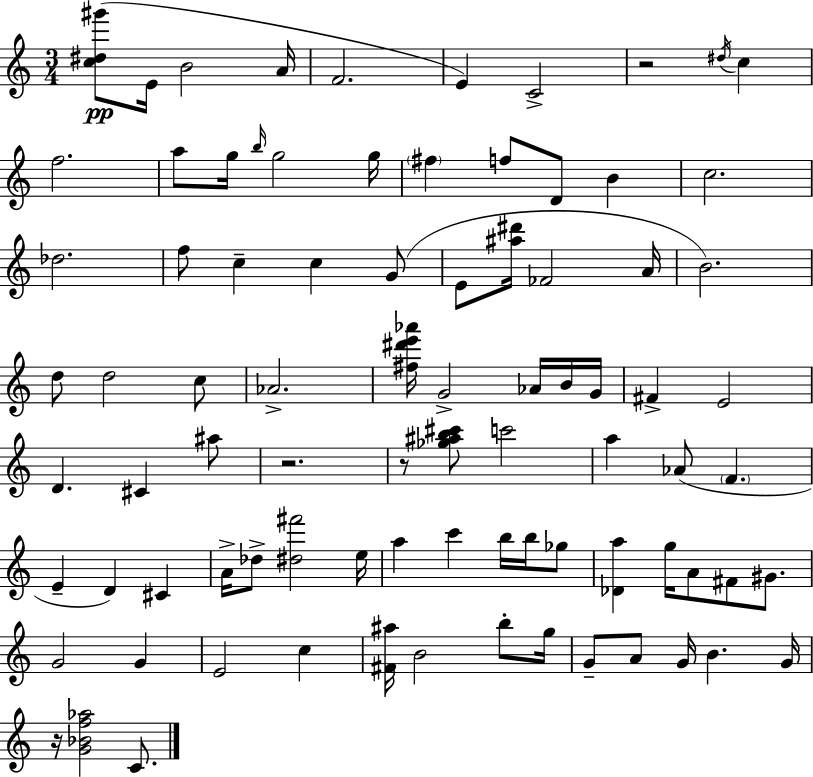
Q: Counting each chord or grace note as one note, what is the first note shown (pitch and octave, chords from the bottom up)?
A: [C5,D#5,G#6]